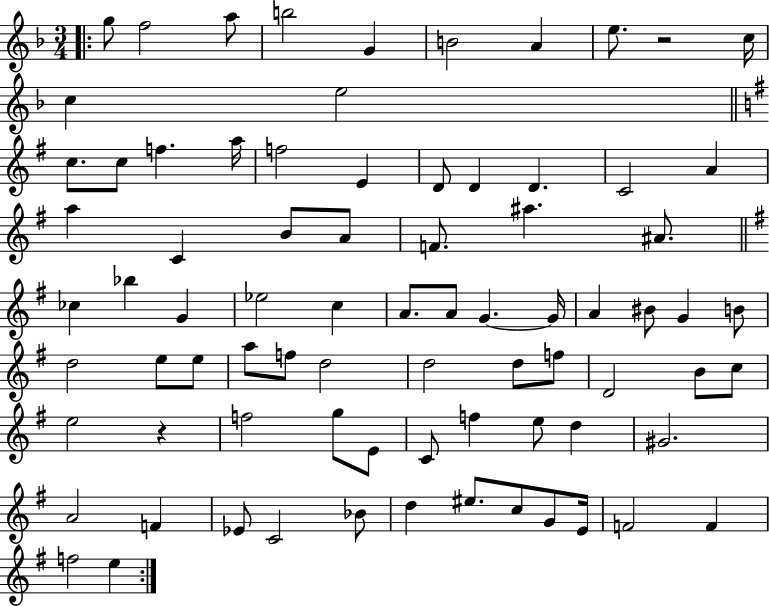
X:1
T:
M:3/4
L:1/8
K:F
|: g f4 a | =b4 G2 | =B4 A2 | e3/2 z4 c/2 |
c2 e4 ||
K:G
c3/2 c =f3 a/2 | =f4 E2 | D D2 D3 | C4 A2 |
a2 C2 B A | =F3/2 ^a3 ^A3/2 ||
K:Em
_c2 _b2 G2 | _e4 c2 | A3/2 A G3- G/2 | A2 ^B G2 =B |
d4 e e | a =f d4 | d4 d =f | D4 B c |
e4 z2 | =f4 g E | C =f2 e d2 | ^G6 |
A4 =F2 | _E C4 _B | d2 ^e3/2 c G =E/2 | =F4 =F2 |
=f4 e2 :|